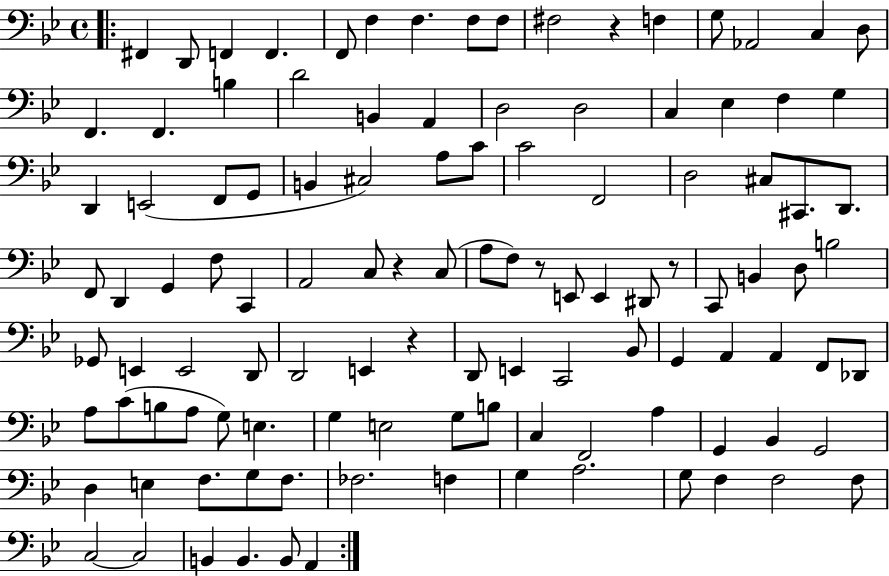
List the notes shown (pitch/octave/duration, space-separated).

F#2/q D2/e F2/q F2/q. F2/e F3/q F3/q. F3/e F3/e F#3/h R/q F3/q G3/e Ab2/h C3/q D3/e F2/q. F2/q. B3/q D4/h B2/q A2/q D3/h D3/h C3/q Eb3/q F3/q G3/q D2/q E2/h F2/e G2/e B2/q C#3/h A3/e C4/e C4/h F2/h D3/h C#3/e C#2/e. D2/e. F2/e D2/q G2/q F3/e C2/q A2/h C3/e R/q C3/e A3/e F3/e R/e E2/e E2/q D#2/e R/e C2/e B2/q D3/e B3/h Gb2/e E2/q E2/h D2/e D2/h E2/q R/q D2/e E2/q C2/h Bb2/e G2/q A2/q A2/q F2/e Db2/e A3/e C4/e B3/e A3/e G3/e E3/q. G3/q E3/h G3/e B3/e C3/q F2/h A3/q G2/q Bb2/q G2/h D3/q E3/q F3/e. G3/e F3/e. Fb3/h. F3/q G3/q A3/h. G3/e F3/q F3/h F3/e C3/h C3/h B2/q B2/q. B2/e A2/q